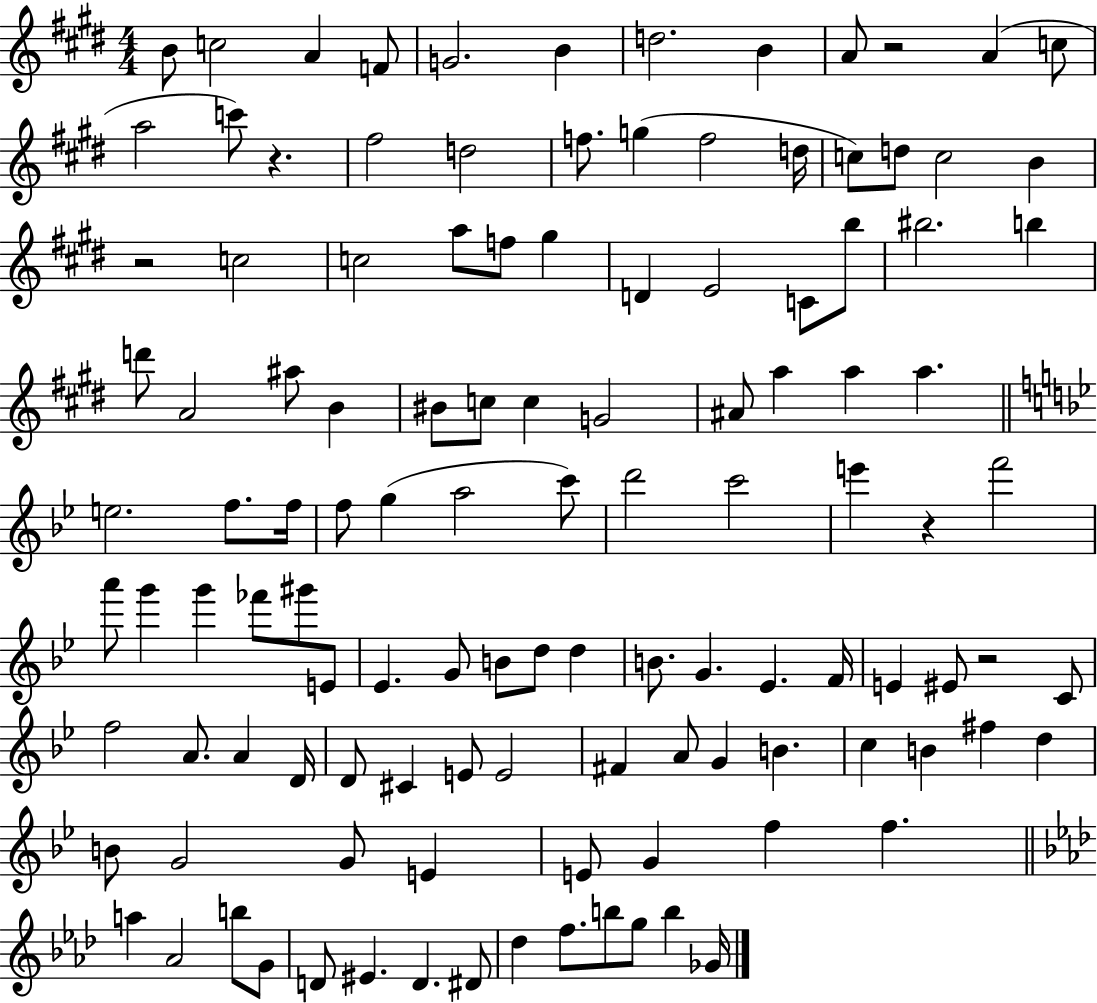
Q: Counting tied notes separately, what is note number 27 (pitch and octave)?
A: F5